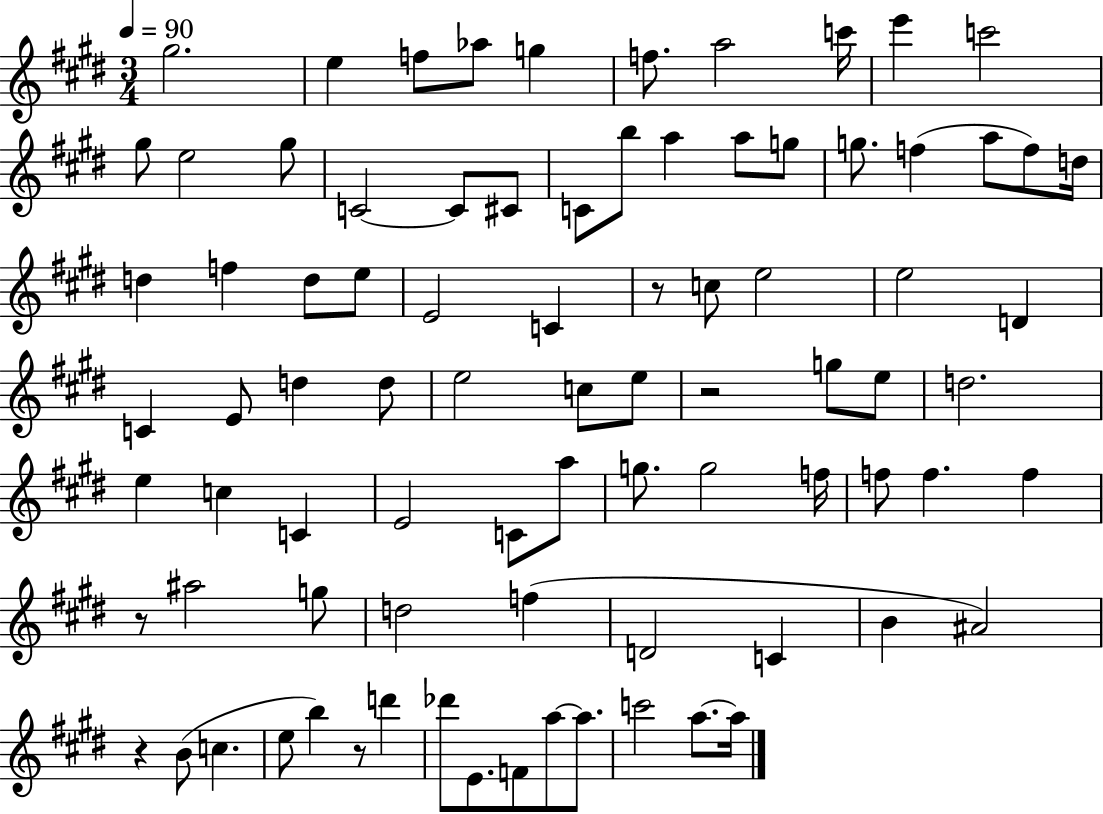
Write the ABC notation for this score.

X:1
T:
M:3/4
L:1/8
Q:1/4=90
K:E
g6 | e2 =f _a =g2 | =f3/2 a4 =c'/2 | e'2 =c'4 |
g e4 g | =C4- =C ^C | =C b a2 a =g | =g3/2 (=f2 a =f) =d/2 |
=d2 =f2 =d e | E4 =C2 | z =c e4 | e4 =D2 |
=C2 E =d2 =d | e4 =c e | z4 =g e | =d6 |
e2 =c2 =C2 | E4 =C a | =g3/2 =g4 =f/2 | =f =f3 =f2 |
z ^a4 =g | =d4 (=f2 | =D4 =C2 | B2 ^A4) |
z2 (B =c3 | e b2) z =d'2 | _d' E3/2 =F a- a3/2 | =c'4 a3/2- a/2 |]